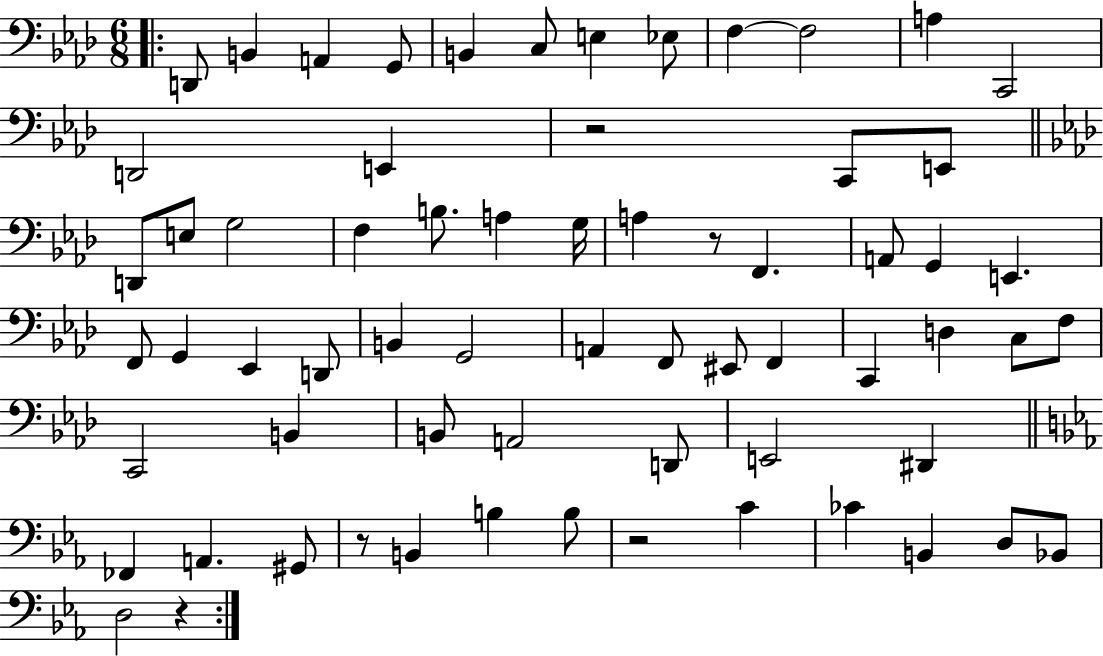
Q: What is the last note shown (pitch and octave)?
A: D3